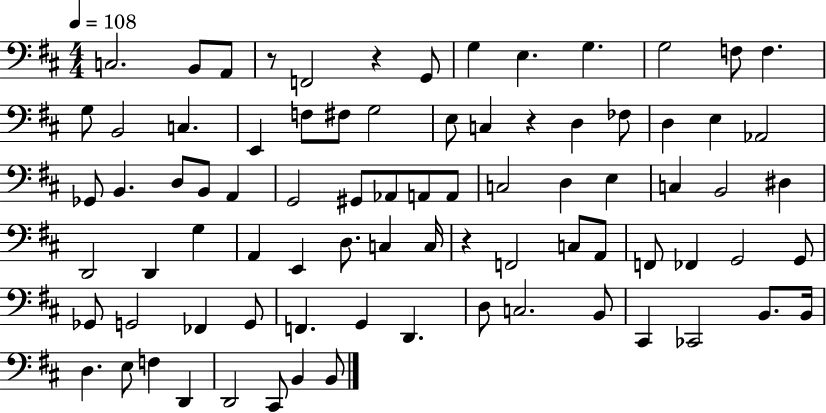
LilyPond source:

{
  \clef bass
  \numericTimeSignature
  \time 4/4
  \key d \major
  \tempo 4 = 108
  c2. b,8 a,8 | r8 f,2 r4 g,8 | g4 e4. g4. | g2 f8 f4. | \break g8 b,2 c4. | e,4 f8 fis8 g2 | e8 c4 r4 d4 fes8 | d4 e4 aes,2 | \break ges,8 b,4. d8 b,8 a,4 | g,2 gis,8 aes,8 a,8 a,8 | c2 d4 e4 | c4 b,2 dis4 | \break d,2 d,4 g4 | a,4 e,4 d8. c4 c16 | r4 f,2 c8 a,8 | f,8 fes,4 g,2 g,8 | \break ges,8 g,2 fes,4 g,8 | f,4. g,4 d,4. | d8 c2. b,8 | cis,4 ces,2 b,8. b,16 | \break d4. e8 f4 d,4 | d,2 cis,8 b,4 b,8 | \bar "|."
}